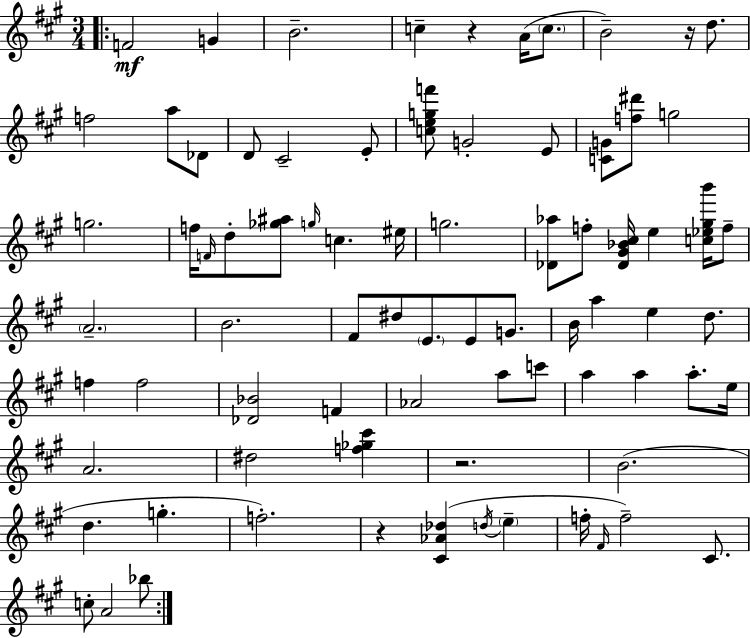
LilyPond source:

{
  \clef treble
  \numericTimeSignature
  \time 3/4
  \key a \major
  \repeat volta 2 { \bar ".|:" f'2\mf g'4 | b'2.-- | c''4-- r4 a'16( \parenthesize c''8. | b'2--) r16 d''8. | \break f''2 a''8 des'8 | d'8 cis'2-- e'8-. | <c'' e'' g'' f'''>8 g'2-. e'8 | <c' g'>8 <f'' dis'''>8 g''2 | \break g''2. | f''16 \grace { f'16 } d''8-. <ges'' ais''>8 \grace { g''16 } c''4. eis''16 | g''2. | <des' aes''>8 f''8-. <des' gis' bes' cis''>16 e''4 <c'' ees'' gis'' b'''>16 f''8-- | \break \parenthesize a'2.-- | b'2. | fis'8 dis''8 \parenthesize e'8. e'8 g'8. | b'16 a''4 e''4 d''8. | \break f''4 f''2 | <des' bes'>2 f'4 | aes'2 a''8 c'''8 | a''4 a''4 a''8.-. e''16 | \break a'2. | dis''2 <f'' ges'' cis'''>4 | r2. | b'2.( | \break d''4. g''4.-. | f''2.-.) | r4 <cis' aes' des''>4( \acciaccatura { d''16 } \parenthesize e''4-- | f''16-. \grace { fis'16 } f''2--) cis'8. | \break c''8-. a'2 bes''8 | }
}